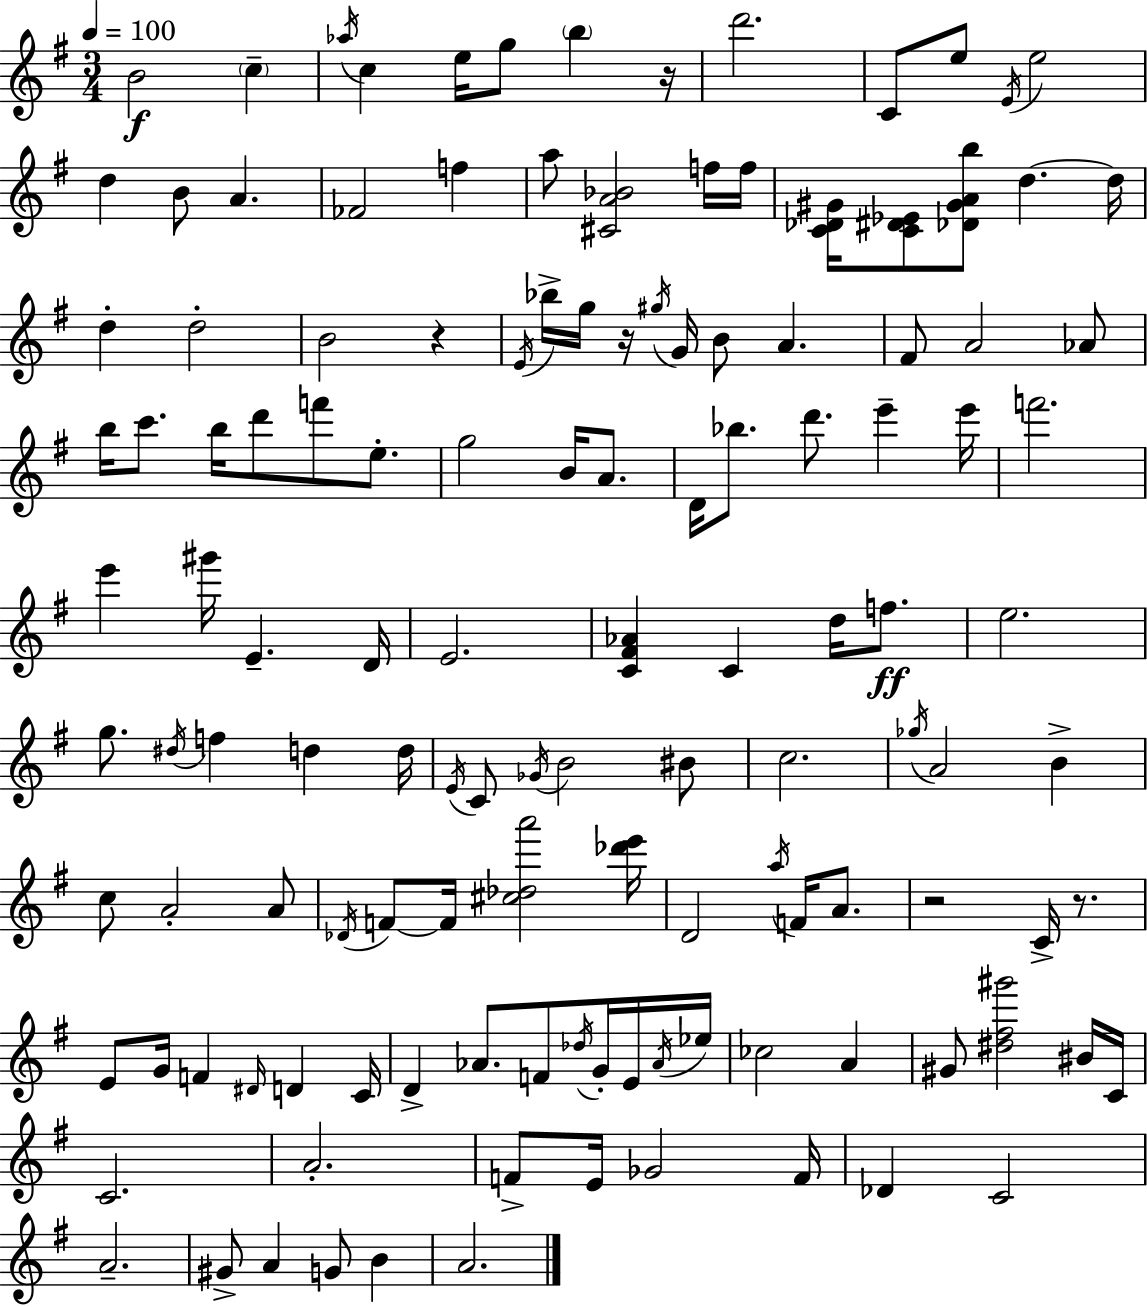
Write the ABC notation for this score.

X:1
T:
M:3/4
L:1/8
Q:1/4=100
K:Em
!f!B4 !tenuto!c2 | {/_a/2} c2 e/2 g b2 z/2 | d'6 | C e {/E/2} e4 |
d2 B A3 | _F4 =f2 | a [^CA_B]4 =f/2 =f/2 | [C_D^G]/2 [C^D_E] [_D^GAb] =d3- =d/2 |
.d2 .d4 | B4 z2 | {/E/2} !accent!_b/2 g/2 z/2 {/^g/2} =G/2 =B A3 | F A4 _A |
b/2 c'3/2 b/2 d' =f' .e3/2 | g4 B/2 A3/2 | D/2 _b3/2 d'3/2 !tenuto!e'2 e'/2 | =f'6 |
e'2 ^g'/2 !tenuto!E3 D/2 | E6 | [CF_A]2 C2 d/2 !ff!=f3/2 | e6 |
g3/2 {/^d/2} =f2 =d2 =d/2 | {/E/2} C {/_G/2} B4 ^B | c6 | {/_g/2} A4 !accent!B2 |
c .A4 A | {/_D/2} =F- =F/2 [^c_da']4 [_d'e']/2 | D4 {/a/2} =F/2 A3/2 | z4 !accent!C/2 z3/2 |
E G/2 =F2 {^D/2} =D2 C/2 | !accent!D2 _A3/2 =F {/_d/2} .G/2 E/2 {/_A/2} _e/2 | _c4 A2 | ^G [^df^g']4 ^B/2 C/2 |
C6 | .A6 | !accent!=F E/2 _G4 =F/2 | _D2 C4 |
!tenuto!A6 | !accent!^G A2 =G B2 | A6 |]